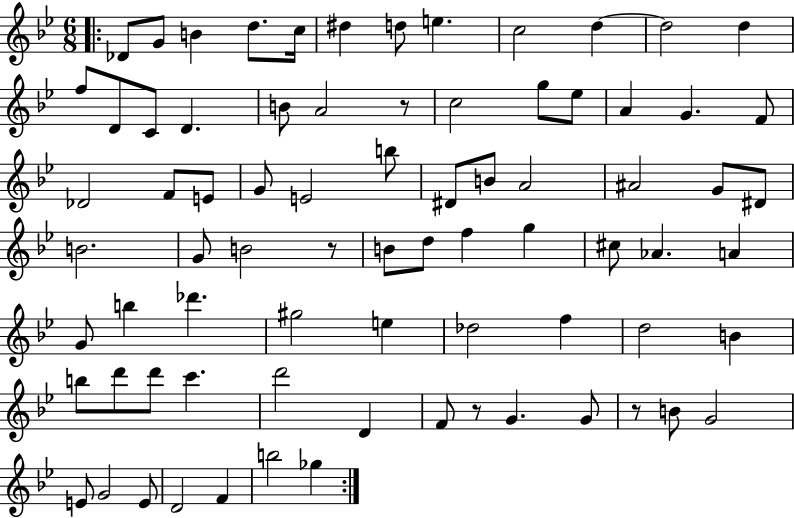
X:1
T:
M:6/8
L:1/8
K:Bb
|: _D G =B2 =d3/2 c/2 | ^d2 =d =e3 | c4 d2- | d4 d2 |
f D C D3 | =B A4 z | c4 g e | A2 G3 F |
_D4 F =E | G =E4 =b | ^D =B A4 | ^A4 G ^D |
=B6 | G =B4 z | =B d f2 g2 | ^c _A3 =A2 |
G =b2 _d'3 | ^g4 =e2 | _d4 f2 | d4 =B2 |
=b d' d' c'3 | d'4 D2 | F z G3 G | z =B G4 |
=E G4 =E | D4 F2 | =b4 _g2 :|